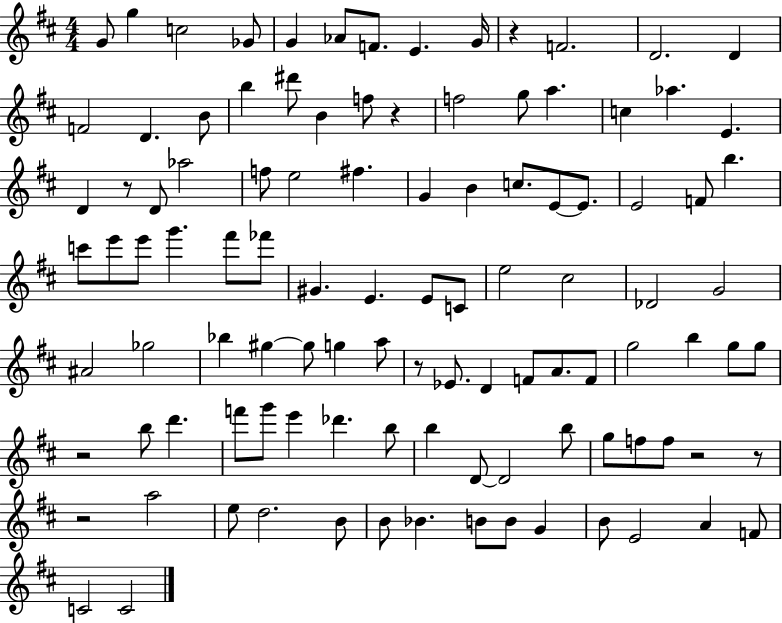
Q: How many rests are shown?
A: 8